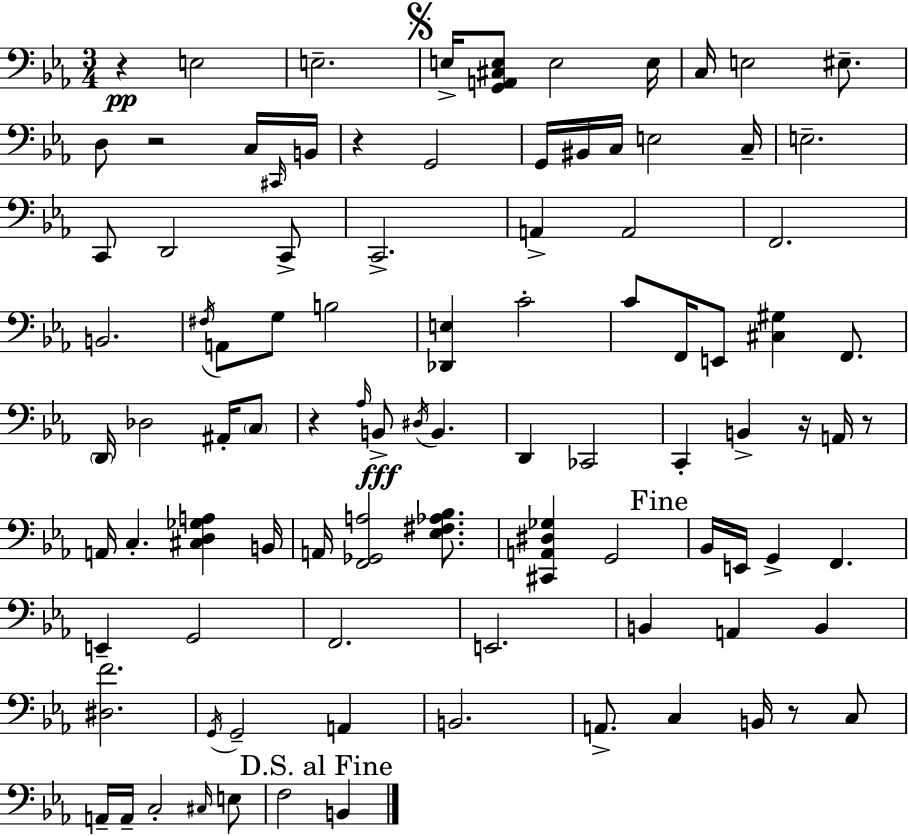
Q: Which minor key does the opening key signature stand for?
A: C minor